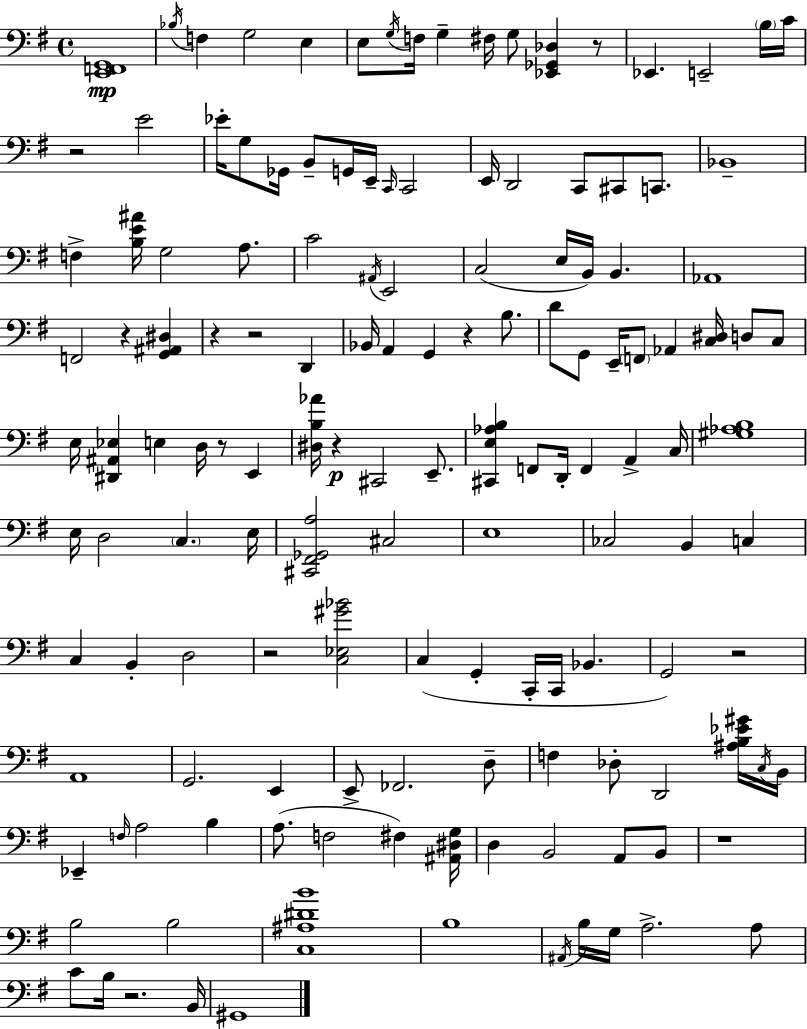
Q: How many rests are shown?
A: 12